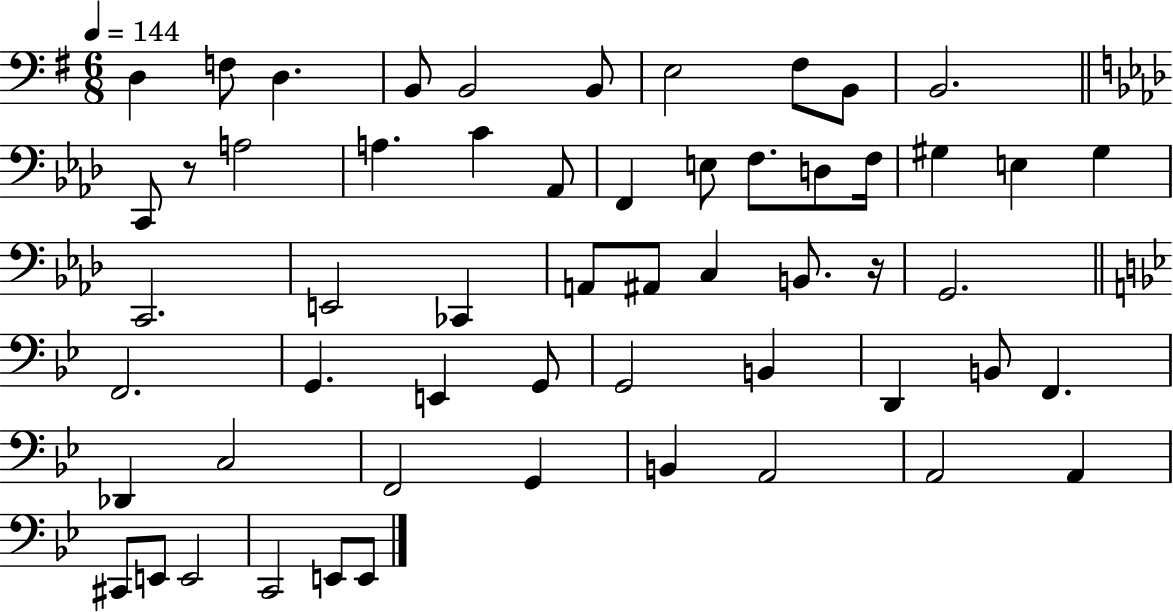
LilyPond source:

{
  \clef bass
  \numericTimeSignature
  \time 6/8
  \key g \major
  \tempo 4 = 144
  d4 f8 d4. | b,8 b,2 b,8 | e2 fis8 b,8 | b,2. | \break \bar "||" \break \key aes \major c,8 r8 a2 | a4. c'4 aes,8 | f,4 e8 f8. d8 f16 | gis4 e4 gis4 | \break c,2. | e,2 ces,4 | a,8 ais,8 c4 b,8. r16 | g,2. | \break \bar "||" \break \key g \minor f,2. | g,4. e,4 g,8 | g,2 b,4 | d,4 b,8 f,4. | \break des,4 c2 | f,2 g,4 | b,4 a,2 | a,2 a,4 | \break cis,8 e,8 e,2 | c,2 e,8 e,8 | \bar "|."
}